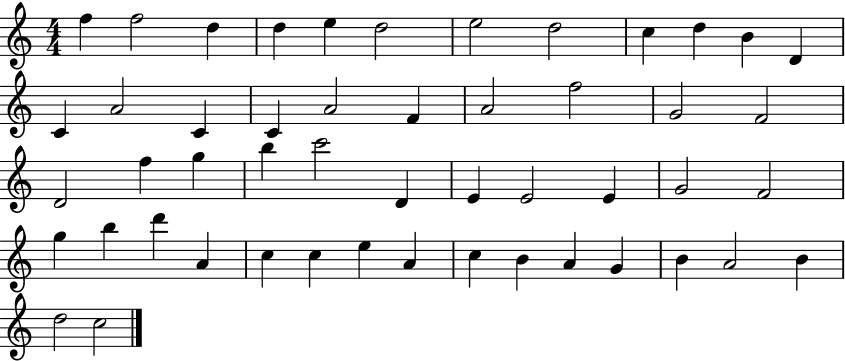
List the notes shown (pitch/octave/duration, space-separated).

F5/q F5/h D5/q D5/q E5/q D5/h E5/h D5/h C5/q D5/q B4/q D4/q C4/q A4/h C4/q C4/q A4/h F4/q A4/h F5/h G4/h F4/h D4/h F5/q G5/q B5/q C6/h D4/q E4/q E4/h E4/q G4/h F4/h G5/q B5/q D6/q A4/q C5/q C5/q E5/q A4/q C5/q B4/q A4/q G4/q B4/q A4/h B4/q D5/h C5/h